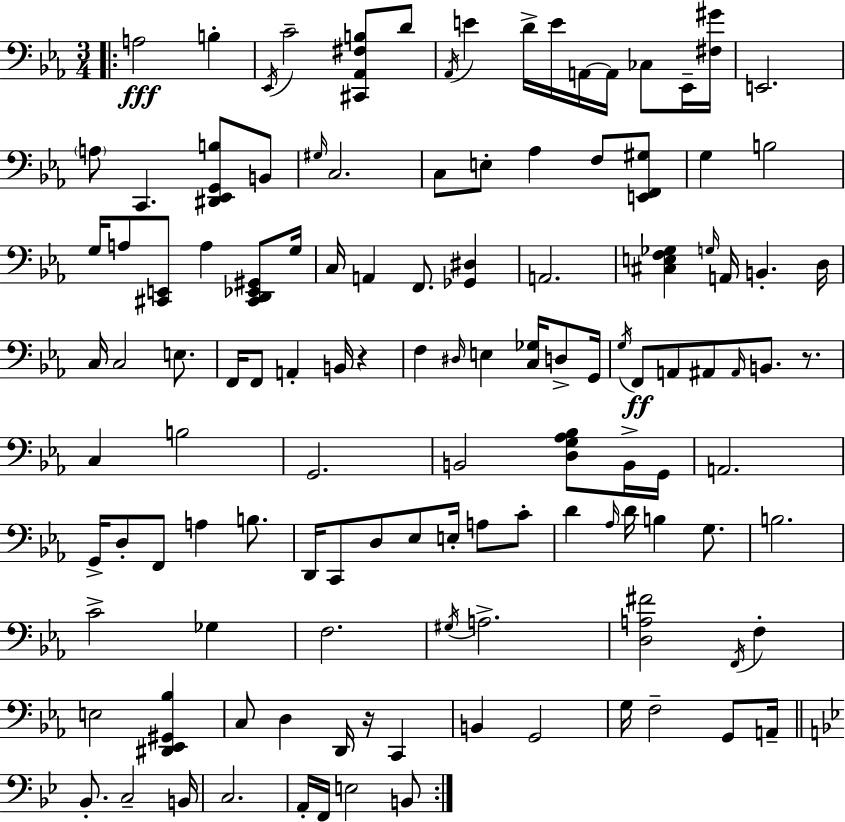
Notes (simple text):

A3/h B3/q {Eb2/s} C4/h [C#2,Ab2,F#3,B3]/e D4/e {Ab2/s} E4/q D4/s E4/s A2/s A2/s Cb3/e Eb2/s [F#3,G#4]/s E2/h. A3/e C2/q. [D#2,Eb2,G2,B3]/e B2/e {G#3/s} C3/h. C3/e E3/e Ab3/q F3/e [E2,F2,G#3]/e G3/q B3/h G3/s A3/e [C#2,E2]/e A3/q [C#2,D2,Eb2,G#2]/e G3/s C3/s A2/q F2/e. [Gb2,D#3]/q A2/h. [C#3,E3,F3,Gb3]/q {G3/s} A2/s B2/q. D3/s C3/s C3/h E3/e. F2/s F2/e A2/q B2/s R/q F3/q {D#3/s} E3/q [C3,Gb3]/s D3/e G2/s {G3/s} F2/e A2/e A#2/e {A#2/s} B2/e. R/e. C3/q B3/h G2/h. B2/h [D3,G3,Ab3,Bb3]/e B2/s G2/s A2/h. G2/s D3/e F2/e A3/q B3/e. D2/s C2/e D3/e Eb3/e E3/s A3/e C4/e D4/q {Ab3/s} D4/s B3/q G3/e. B3/h. C4/h Gb3/q F3/h. {G#3/s} A3/h. [D3,A3,F#4]/h {F2/s} F3/q E3/h [D#2,Eb2,G#2,Bb3]/q C3/e D3/q D2/s R/s C2/q B2/q G2/h G3/s F3/h G2/e A2/s Bb2/e. C3/h B2/s C3/h. A2/s F2/s E3/h B2/e